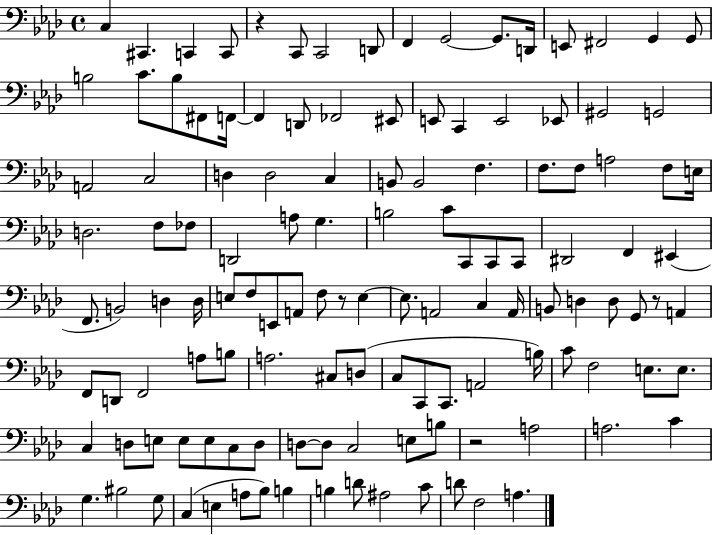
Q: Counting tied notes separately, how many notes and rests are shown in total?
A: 127